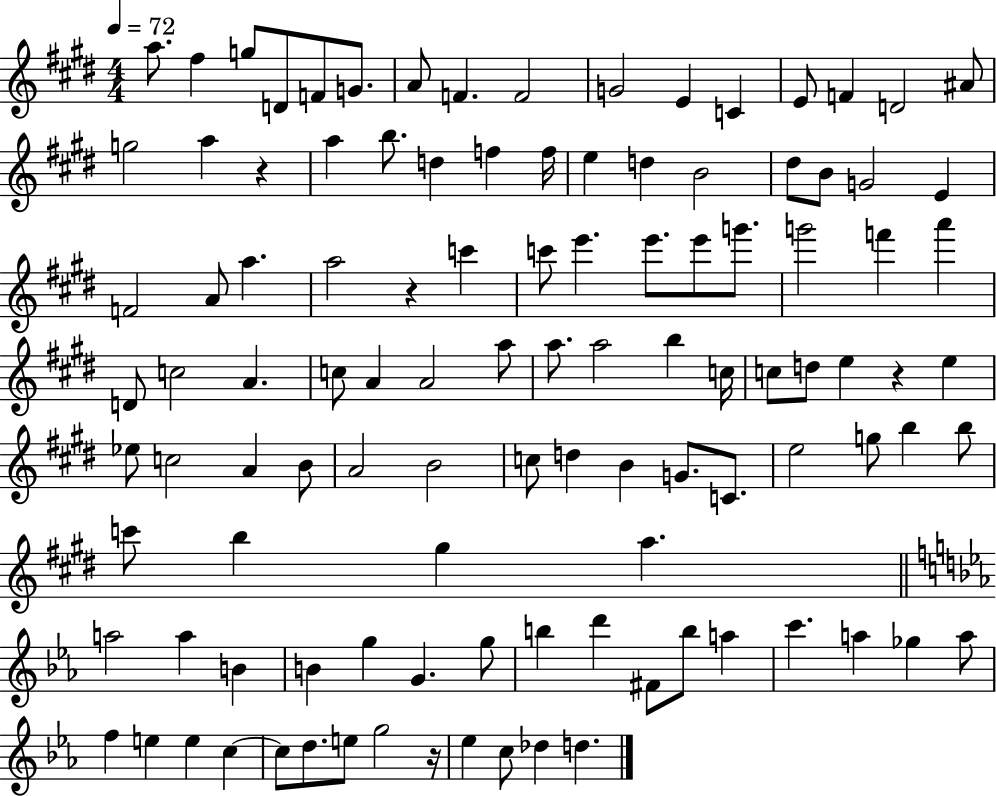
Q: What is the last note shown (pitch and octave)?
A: D5